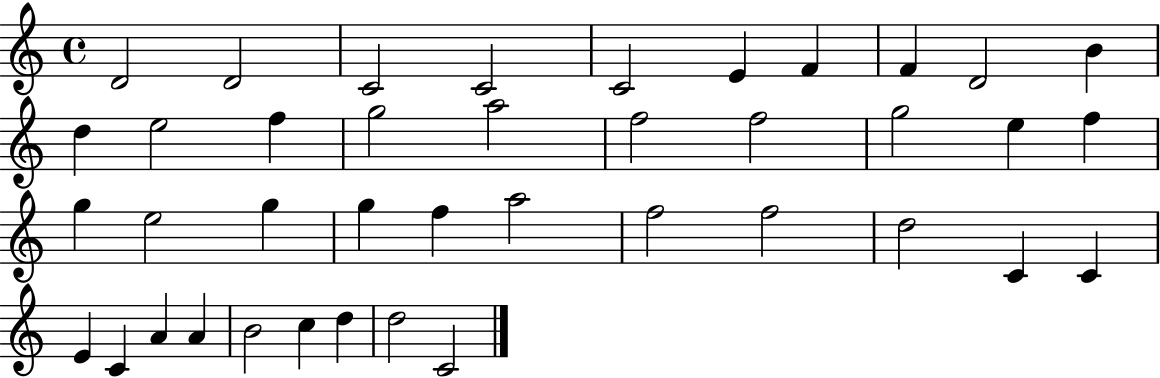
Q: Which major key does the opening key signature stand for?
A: C major